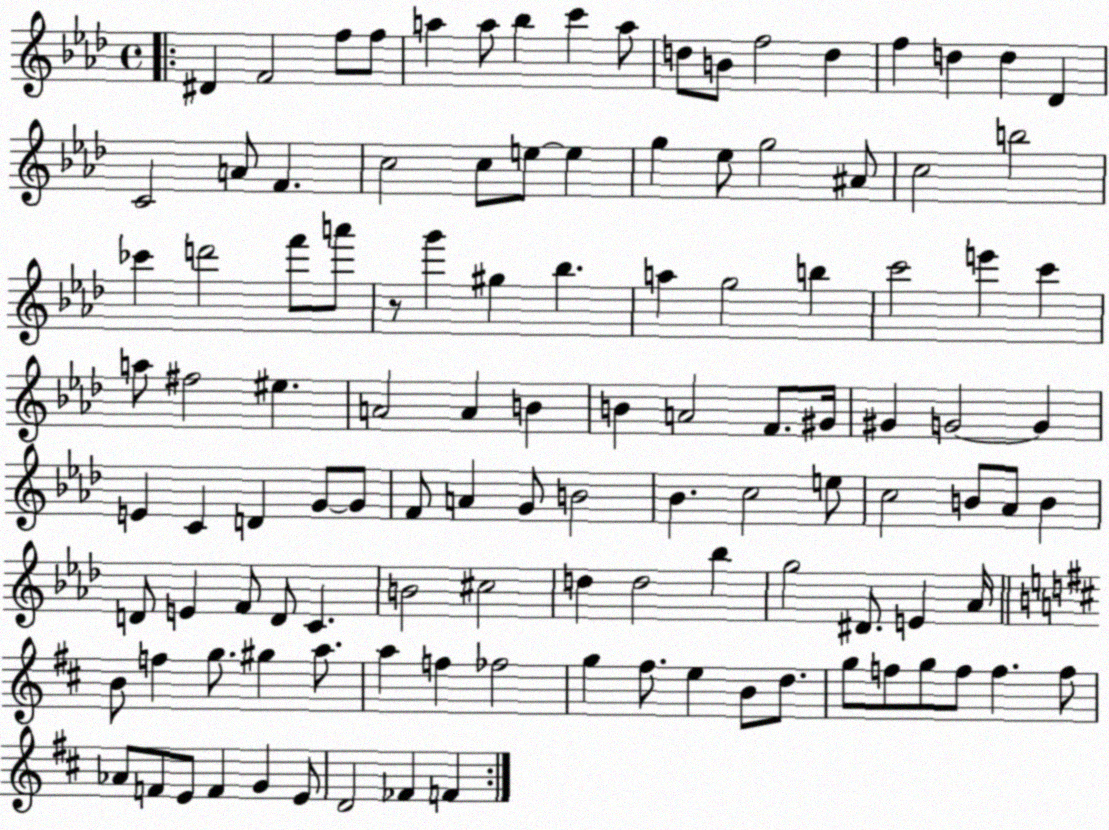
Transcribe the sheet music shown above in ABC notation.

X:1
T:
M:C
L:1/8
K:Ab
|: ^D2 F4 f f | =a2 =a b2 c'2 =a | =d =B f4 =d2 | f2 =d2 =d2 _D2 |
C4 =A F3 | c4 c =e- =e2 | g2 e g4 ^A | c4 =b4 |
_c'2 =d'4 f' =a' | z g'2 ^g2 b3 | =a2 g4 =b2 | c'4 =e'2 c'2 |
=a ^f4 ^e3 | =A4 =A2 =B2 | =B2 =A4 F3/2 ^G/2 | ^G2 =G4- =G2 |
=E2 C2 =D2 G- G | F =A2 G =B4 | B3 c4 =e | c4 =B A =B2 |
=D =E2 F =D C3 | =B4 ^c4 | =d2 =d4 b2 | g4 ^D3/2 =E2 A/2 ||
K:Bm
B =f2 g3/2 ^g2 a3/2 | a2 =f2 _f4 | g2 f3/2 e2 B d3/2 | g =f g =f =f3 =f |
_A =F E =F2 G2 E | D4 _F2 =F2 :|